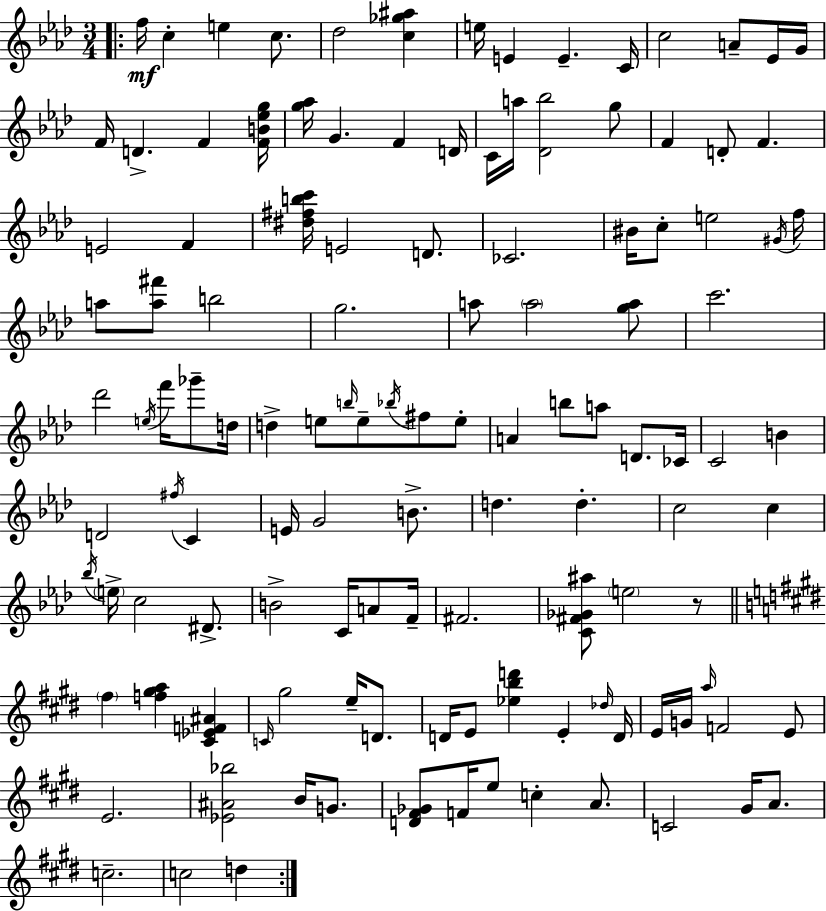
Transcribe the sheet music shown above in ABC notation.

X:1
T:
M:3/4
L:1/8
K:Fm
|: !mf!f/2 .c2 =e2 c3/2 | d4 [c_g^a]2 | =e/2 =E2 !tenuto!=E3 C/2 | c4 !tenuto!=A E/2 G/2 |
F/2 !accent!=D3 F2 [F=Beg]/2 | [ga]/2 G3 F2 =D/2 | C/2 =a/2 [Db]4 g | F2 .=D F3 |
=E4 F2 | [^d^f=bc']/2 =E4 =D3/2 | _C6 | ^B/2 .c =e4 {/^G/2} f/2 |
=a [=a^f'] =b4 | g6 | =a =a4 [g=a] | c'6 |
d'4 {/=e/2} f'/2 !tenuto!_g' =d/2 | !accent!=d2 =e {=b/2} !tenuto!=e {/_b/2} ^f .=e | =A2 =b =a =D3/2 _C/2 | C4 =B2 |
=D4 {/^f/2} C2 | =E/2 G4 !accent!=B3/2 | =d3 .=d3 | c4 c2 |
{/b/2} !accent!=e/2 c4 !accent!^D3/2 | !accent!=B4 C/2 =A !tenuto!F/2 | ^F6 | [C^F_G^a] =e4 z ||
K:E
f2 [=fga]2 [C_E=F^A]2 | {=C/2} g4 !tenuto!e/2 =D3/2 | =D/2 E [_eb=d']2 .=E2 {_d/2} =D/2 | E/2 =G/2 {a/2} =F4 E |
E6 | [_E^A_b]4 =B/2 =G3/2 | [=DF_G] =F/2 e .=c2 A3/2 | =C4 G/2 A3/2 |
!tenuto!=c6 | =c4 =d2 :|